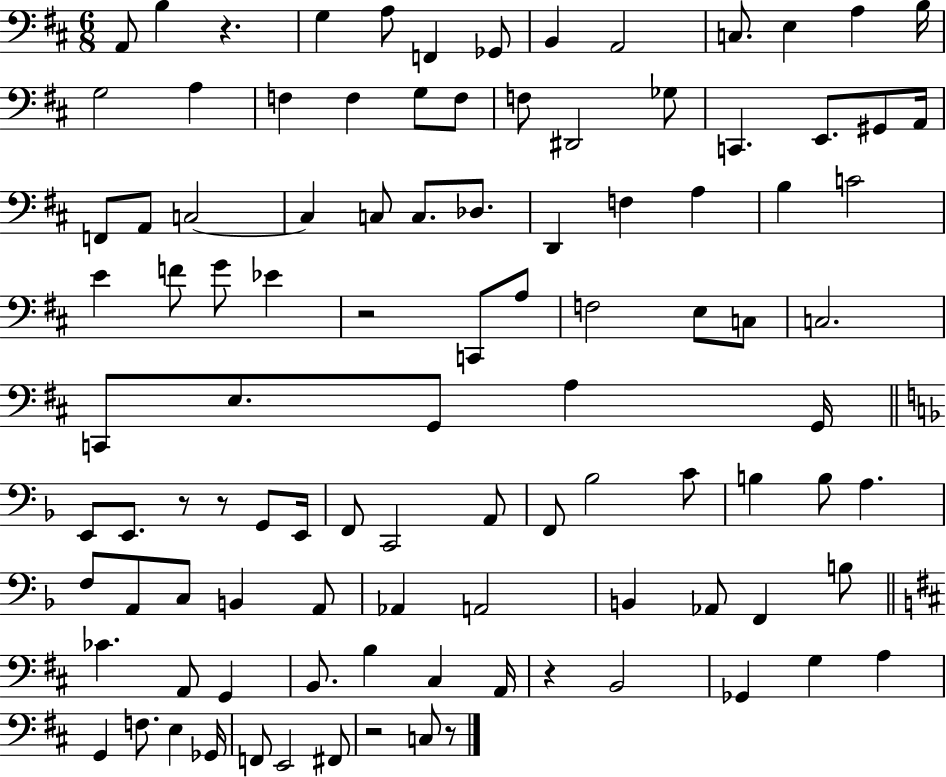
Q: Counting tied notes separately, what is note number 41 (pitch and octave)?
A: Eb4